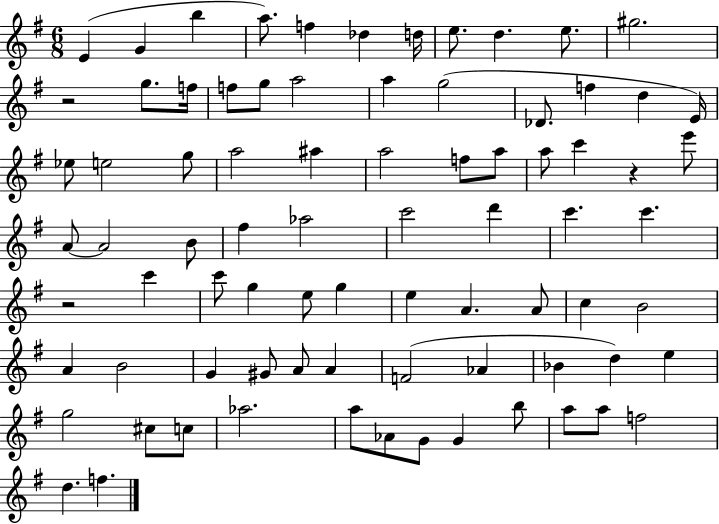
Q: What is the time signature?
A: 6/8